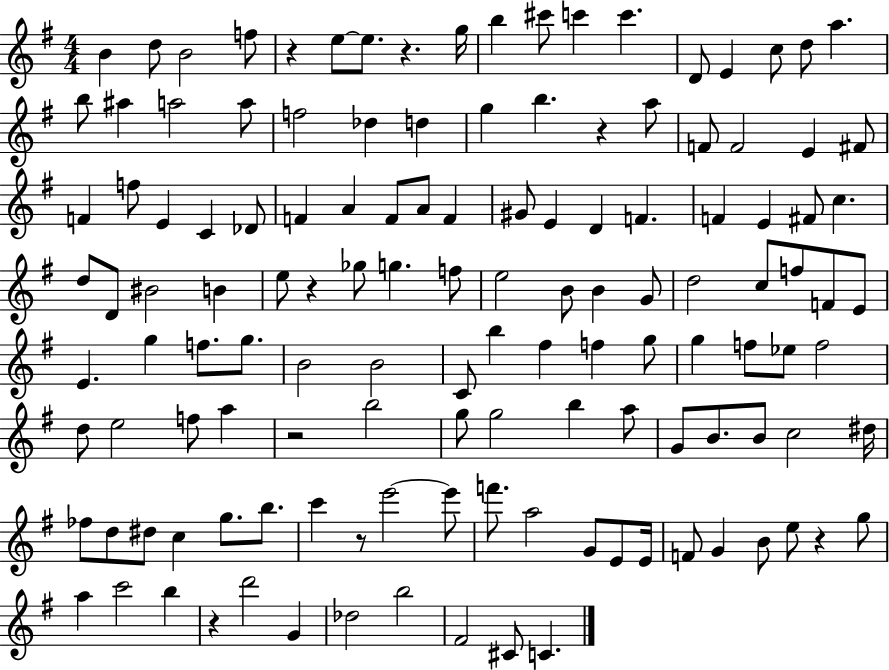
X:1
T:
M:4/4
L:1/8
K:G
B2 d B4 =f | z2 e- e3/2 z3 g/2 | b2 ^c' =c'2 =c'3 | D E2 c d a3 |
b ^a2 =a4 =a | =f4 _d2 =d2 | g2 b3 z2 a | =F =F4 E2 ^F |
=F2 =f E2 C2 _D | =F2 A2 =F A =F2 | ^G E2 D2 =F3 | =F2 E2 ^F c3 |
d D ^B4 =B2 | e z2 _g =g3 =f | e4 B B2 G | d4 c =f =F E |
E3 g2 =f3/2 g3/2 | B4 B4 | C b2 f2 =f2 g | g2 =f _e =f4 |
d e4 =f a2 | z4 b4 | g g4 b2 a | G B3/2 B c4 ^d/2 |
_f d ^d c2 g3/2 b3/2 | c'2 z e'4- e' | =f'3/2 a4 G E E/2 | =F G2 B e z2 g |
a2 c'4 b2 | z2 d'4 G2 | _d4 b4 | F4 ^C =C3 |]